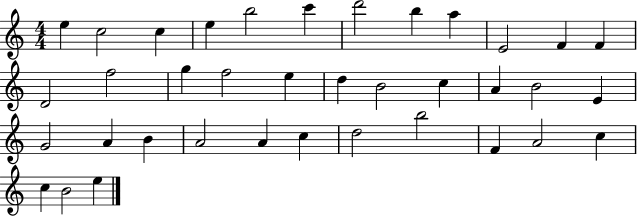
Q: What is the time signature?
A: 4/4